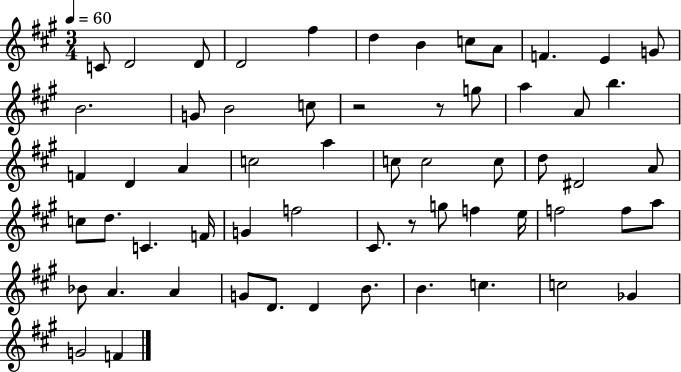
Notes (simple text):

C4/e D4/h D4/e D4/h F#5/q D5/q B4/q C5/e A4/e F4/q. E4/q G4/e B4/h. G4/e B4/h C5/e R/h R/e G5/e A5/q A4/e B5/q. F4/q D4/q A4/q C5/h A5/q C5/e C5/h C5/e D5/e D#4/h A4/e C5/e D5/e. C4/q. F4/s G4/q F5/h C#4/e. R/e G5/e F5/q E5/s F5/h F5/e A5/e Bb4/e A4/q. A4/q G4/e D4/e. D4/q B4/e. B4/q. C5/q. C5/h Gb4/q G4/h F4/q